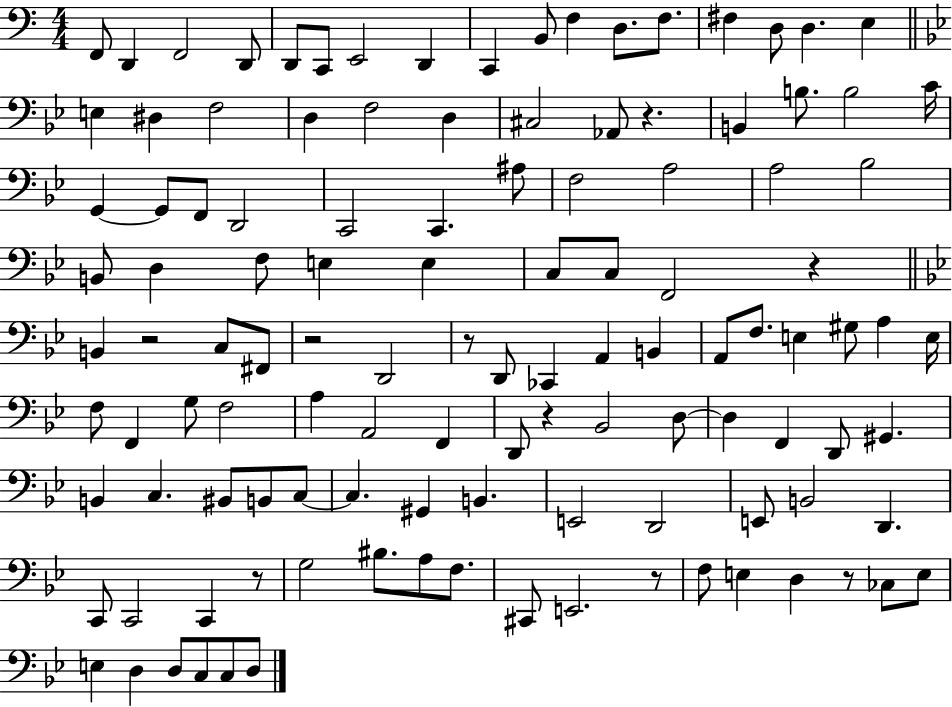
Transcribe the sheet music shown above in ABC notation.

X:1
T:
M:4/4
L:1/8
K:C clef=bass
F,, D,,2 F,,4 D,, | D,, C,, E,,4 D,,2 | C,,2 B,, F,2 D,3/2 F,3/2 | ^F,2 D, D,3 E,2 ||
K:Bb clef=bass
=E,2 ^D,2 F,4 | D,2 F,4 D,2 | ^C,4 _A,, z3 | =B,,2 =B,3/2 =B,4 C/2 |
G,,2- G,, F,, D,,4 | C,,4 C,,3 ^A, | F,4 A,4 | A,4 B,4 |
=B,, D,2 F, =E,2 =E,2 | C, C, F,,4 z2 ||
K:Bb clef=bass
=B,,2 z4 C, ^F,, | z4 D,,4 | z D,, _C,,2 A,,2 =B,,2 | A,, F,3/2 =E,2 ^G, A,2 =E,/2 |
F, F,,2 G, F,4 | A,2 A,,4 F,,2 | D,, z2 B,,4 D,- | D,2 F,,2 D,, ^G,,3 |
=B,,2 C,3 ^B,, =B,, C,- | C,3 ^G,,2 =B,,3 | =E,,4 D,,4 | =E,, =B,,4 D,,3 |
C,, C,,4 C,,2 z | G,4 ^B,3/2 A, F,3/2 | ^C,, =E,,6 z | F, =E,2 D,2 z _C, =E, |
=E,2 D,2 D, C, C, D, |]